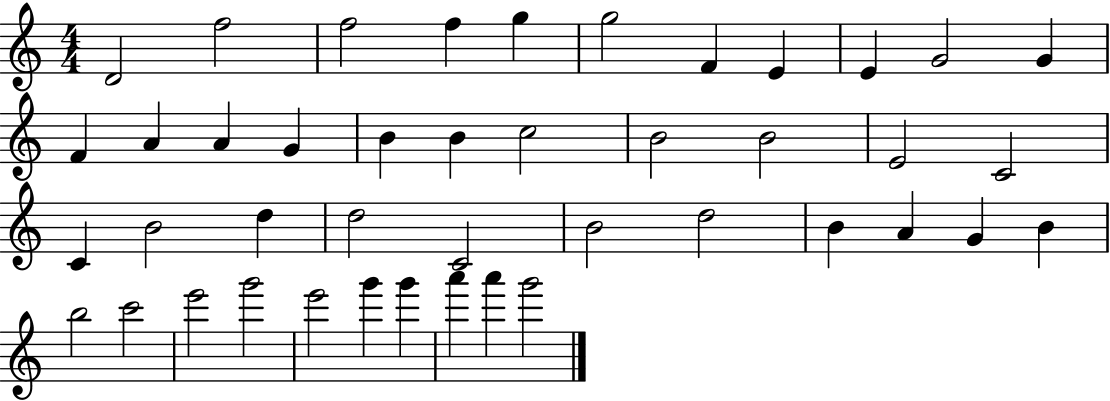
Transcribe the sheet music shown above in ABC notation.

X:1
T:
M:4/4
L:1/8
K:C
D4 f4 | f4 f2 g2 | g4 F2 E2 | E2 G4 G2 |
F2 A2 A2 G2 | B2 B2 c4 | B4 B4 | E4 C4 |
C2 B4 d2 | d4 C4 | B4 d4 | B2 A2 G2 B2 |
b4 c'4 | e'4 g'4 | e'4 g'2 g'2 | a'2 a'2 g'4 |]